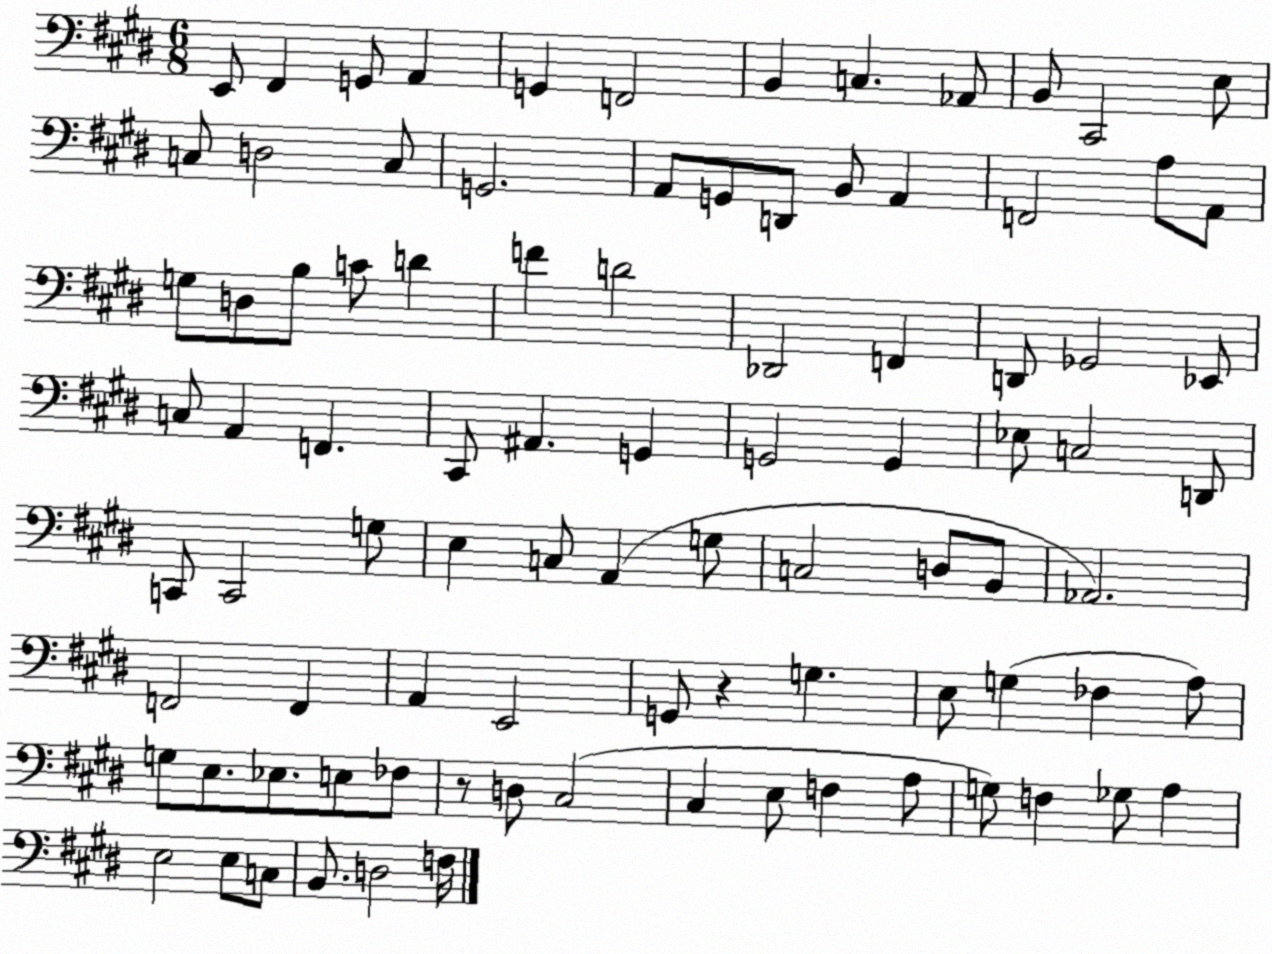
X:1
T:
M:6/8
L:1/8
K:E clef=bass
E,, F,,2 =G,, A,,2 | =G,,2 =F,,4 | B,,2 =C,3 _A,, | B,, C,,4 E, |
=C, =D,4 =C, | =G,,6 | A,, =G,, =D,, B,, A,,2 | =F,,4 A, A,, |
=G, =D, B, =C =D2 | =F2 =D4 | _D,,4 =F,,2 | =D,, _G,,4 _E,, |
=C, A,,2 =F,,3 | C,, ^A,,3 =G,,2 | =G,,4 =G,,2 | _E, =C,4 =D,, |
=C,, =C,,4 =G, | E,2 =C, (A,,2 =G, | =C,4 =D, B,, | _A,,6) |
=F,,4 =F,,2 | A,,2 E,,4 | =G,, z2 =G,3 | E, (=G,2 _F,2 A,) |
=G, E,3/2 _E,3/2 =E, _F, | z =D, (C,4 | C,2 E, =F,2 A, | =G,) =F,2 _G, A,2 |
E,4 E, =C, | B,,3/2 =D,4 =F,/2 |]